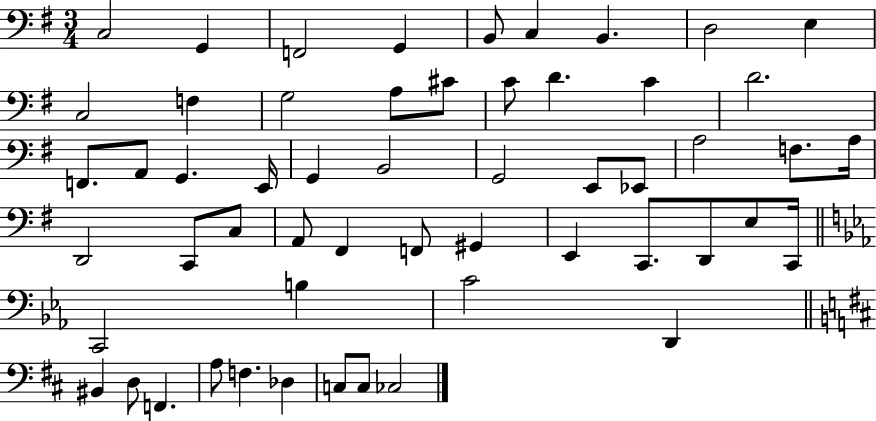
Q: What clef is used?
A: bass